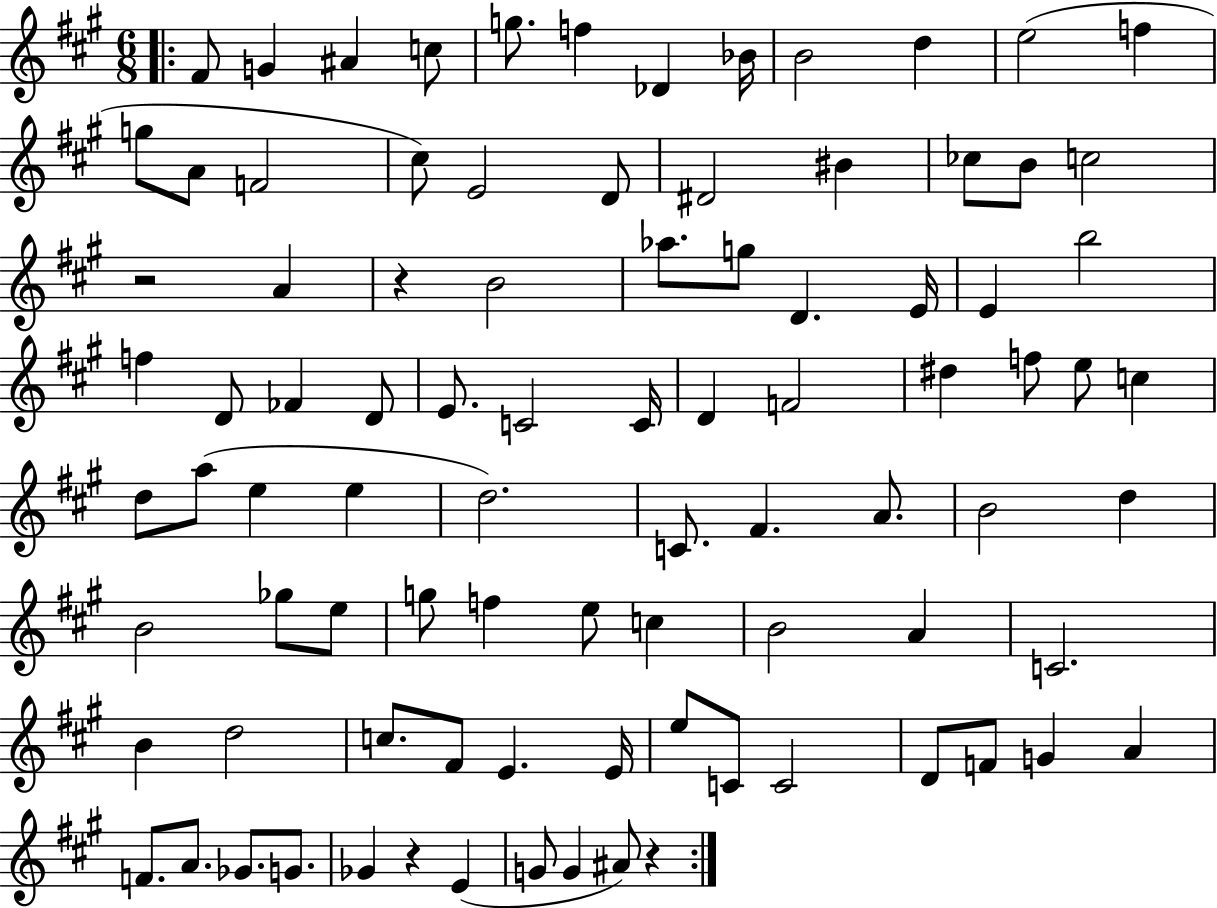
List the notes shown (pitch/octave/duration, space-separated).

F#4/e G4/q A#4/q C5/e G5/e. F5/q Db4/q Bb4/s B4/h D5/q E5/h F5/q G5/e A4/e F4/h C#5/e E4/h D4/e D#4/h B#4/q Cb5/e B4/e C5/h R/h A4/q R/q B4/h Ab5/e. G5/e D4/q. E4/s E4/q B5/h F5/q D4/e Fb4/q D4/e E4/e. C4/h C4/s D4/q F4/h D#5/q F5/e E5/e C5/q D5/e A5/e E5/q E5/q D5/h. C4/e. F#4/q. A4/e. B4/h D5/q B4/h Gb5/e E5/e G5/e F5/q E5/e C5/q B4/h A4/q C4/h. B4/q D5/h C5/e. F#4/e E4/q. E4/s E5/e C4/e C4/h D4/e F4/e G4/q A4/q F4/e. A4/e. Gb4/e. G4/e. Gb4/q R/q E4/q G4/e G4/q A#4/e R/q